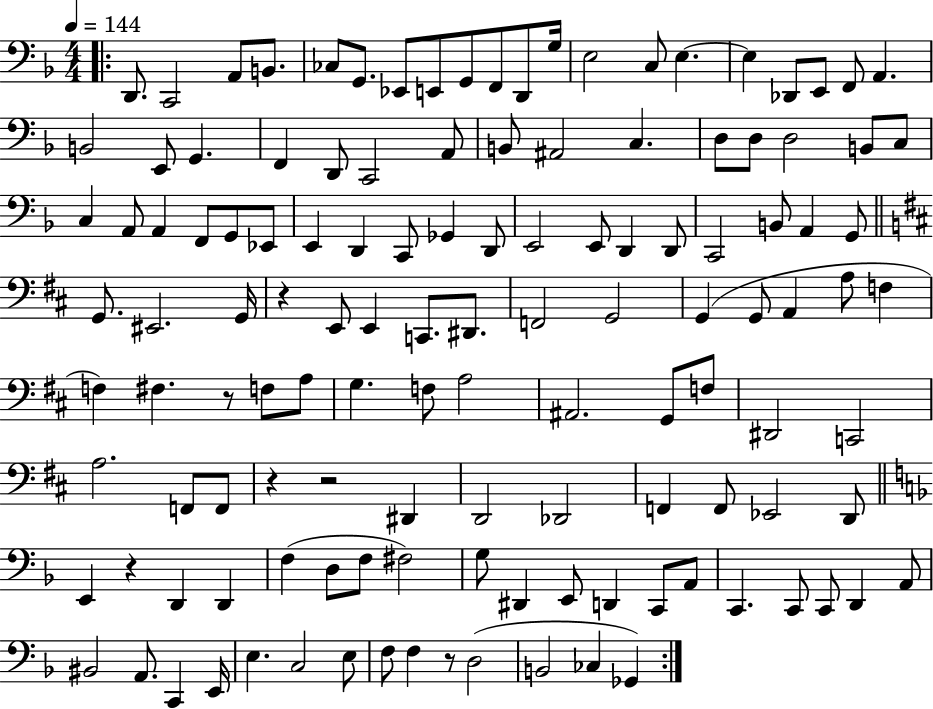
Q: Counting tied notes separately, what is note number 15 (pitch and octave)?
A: E3